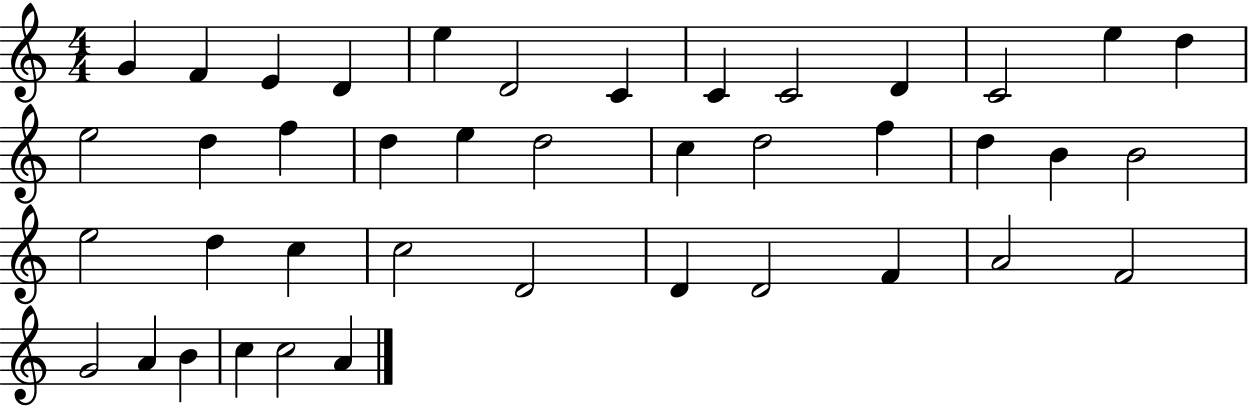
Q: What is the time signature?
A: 4/4